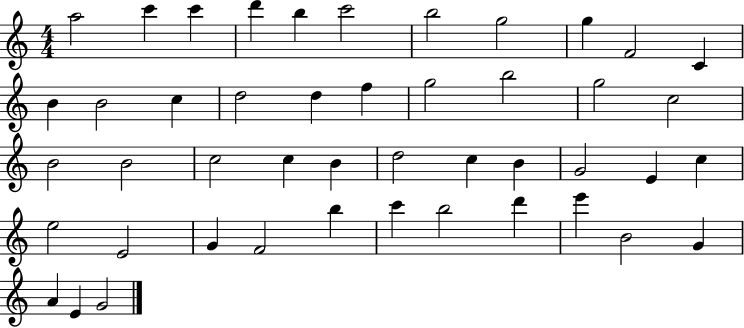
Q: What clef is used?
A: treble